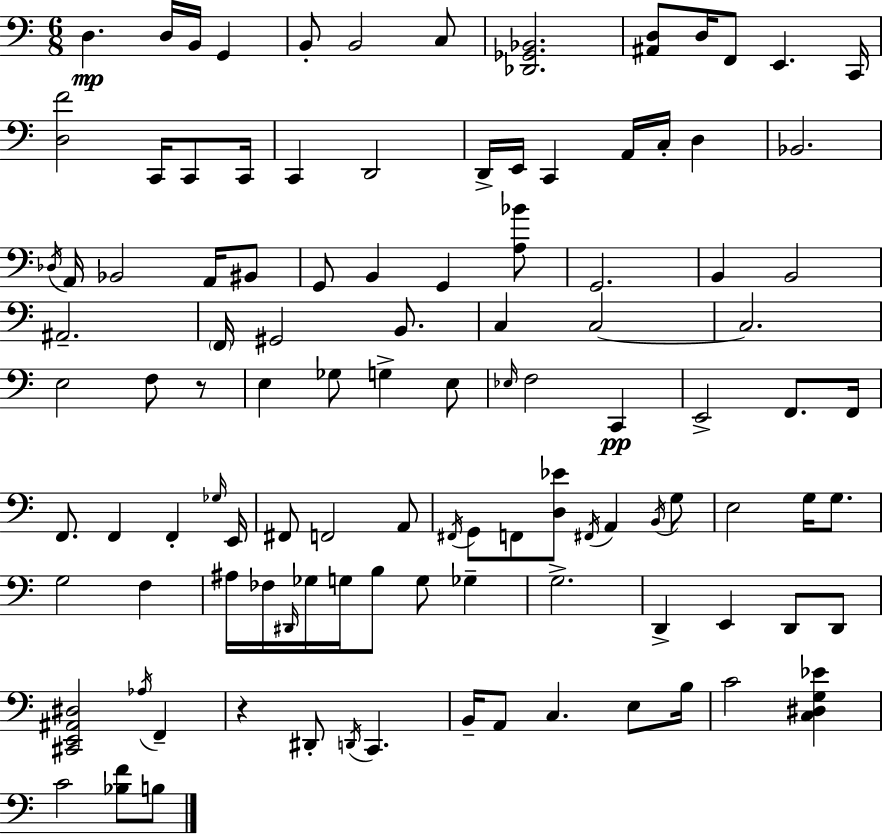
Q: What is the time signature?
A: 6/8